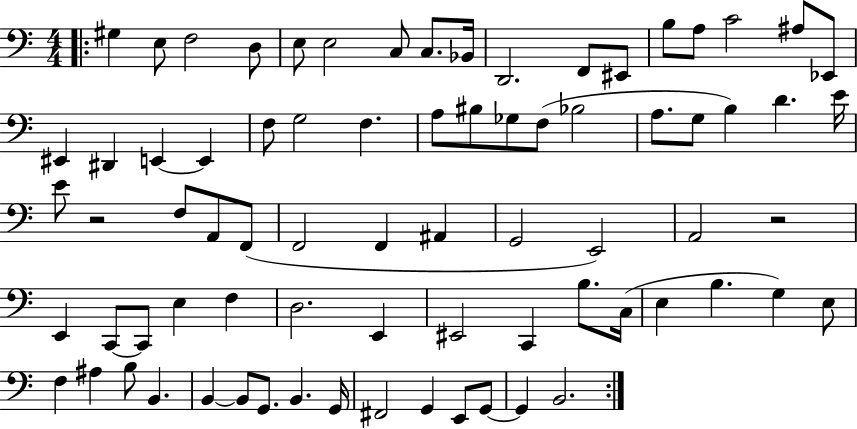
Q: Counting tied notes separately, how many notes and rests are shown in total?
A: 76